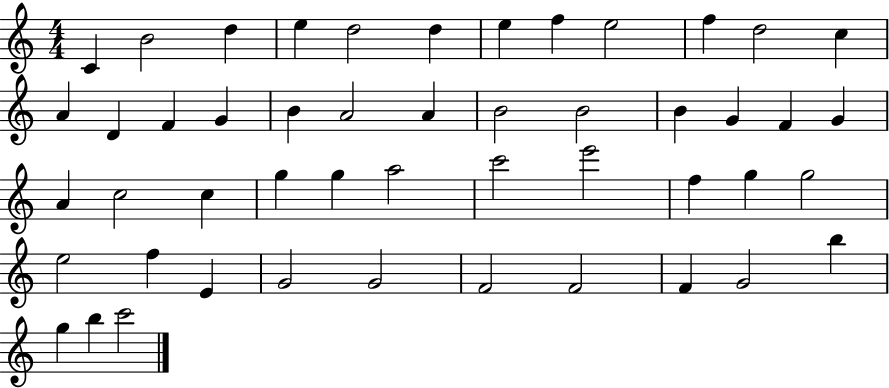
X:1
T:
M:4/4
L:1/8
K:C
C2 B4 d2 | e2 d4 d2 | e2 f2 e4 | f2 d4 c2 |
A2 D2 F2 G2 | B2 A4 A2 | B4 B4 | B2 G2 F2 G2 |
A2 c4 c2 | g2 g2 a4 | c'4 e'4 | f2 g2 g4 |
e4 f2 E2 | G4 G4 | F4 F4 | F2 G4 b2 |
g2 b2 c'4 |]